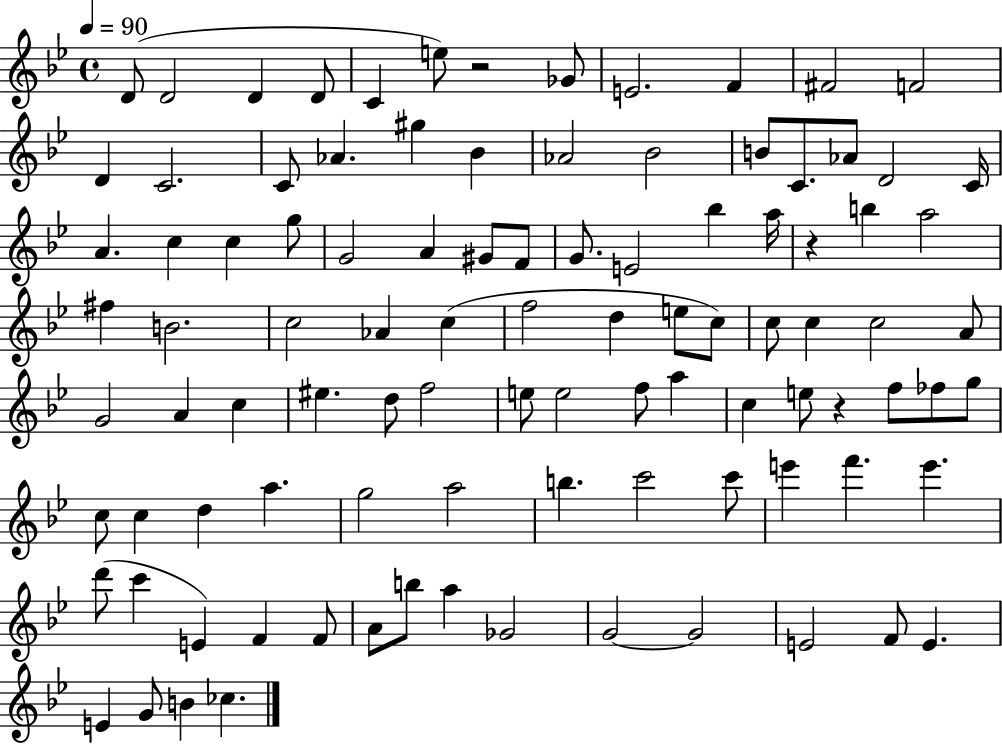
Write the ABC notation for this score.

X:1
T:
M:C
L:1/8
Q:1/4=90
K:Bb
(D D4 D2 D | C2 =e) z4 _G | =E6 F2 | ^F4 =F4 |
D2 C6 | C _A3 ^g2 B2 | _A4 B4 | =B C3/2 _A D4 C/2 |
A3 c2 c2 g | G4 A2 ^G F | G3/2 =E4 b2 a/2 | z2 =b2 a4 |
^f2 =B6 | c4 _A2 (c2 | f4 d2 =e c) | c c2 c4 A |
G4 A2 c2 | ^e3 d f4 | =e =e4 f a2 | c2 =e z2 f _f g |
c c2 d2 a3 | g4 a4 | =b3 c'4 c' | =e'2 f'3 =e'3 |
(d' c'2 =E2) F2 F | A =b a2 _G4 | G4- G4 | =E4 F =E3 |
=E2 G =B2 _c3 |]